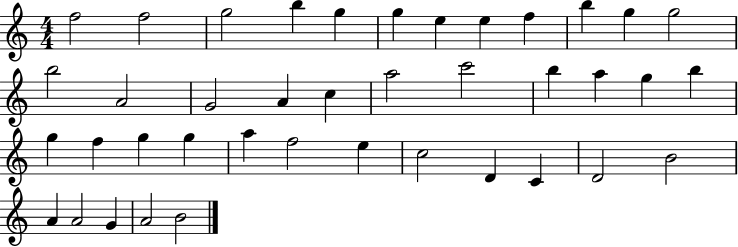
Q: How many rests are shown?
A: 0